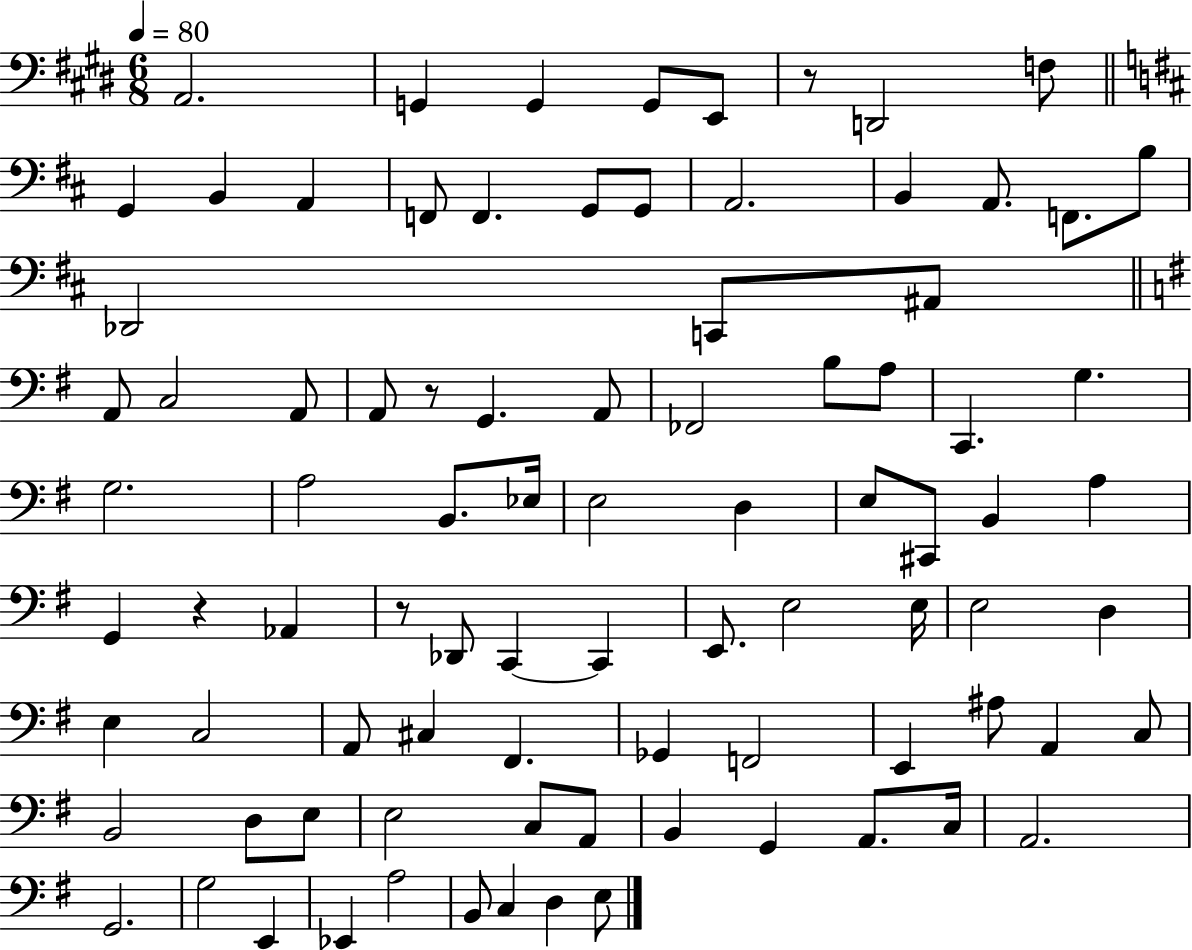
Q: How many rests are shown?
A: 4